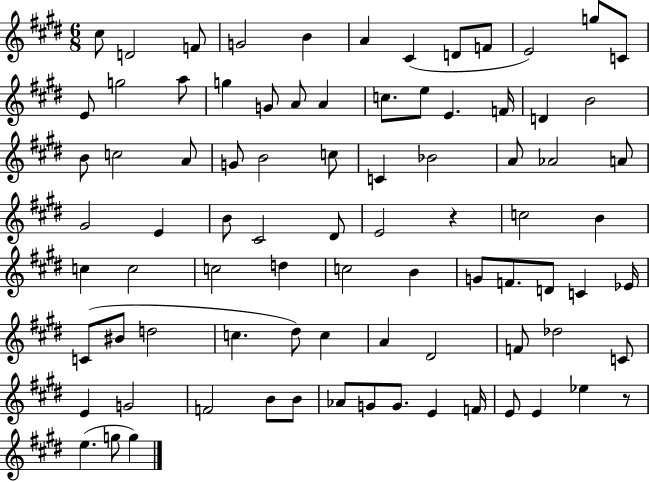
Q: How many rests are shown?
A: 2